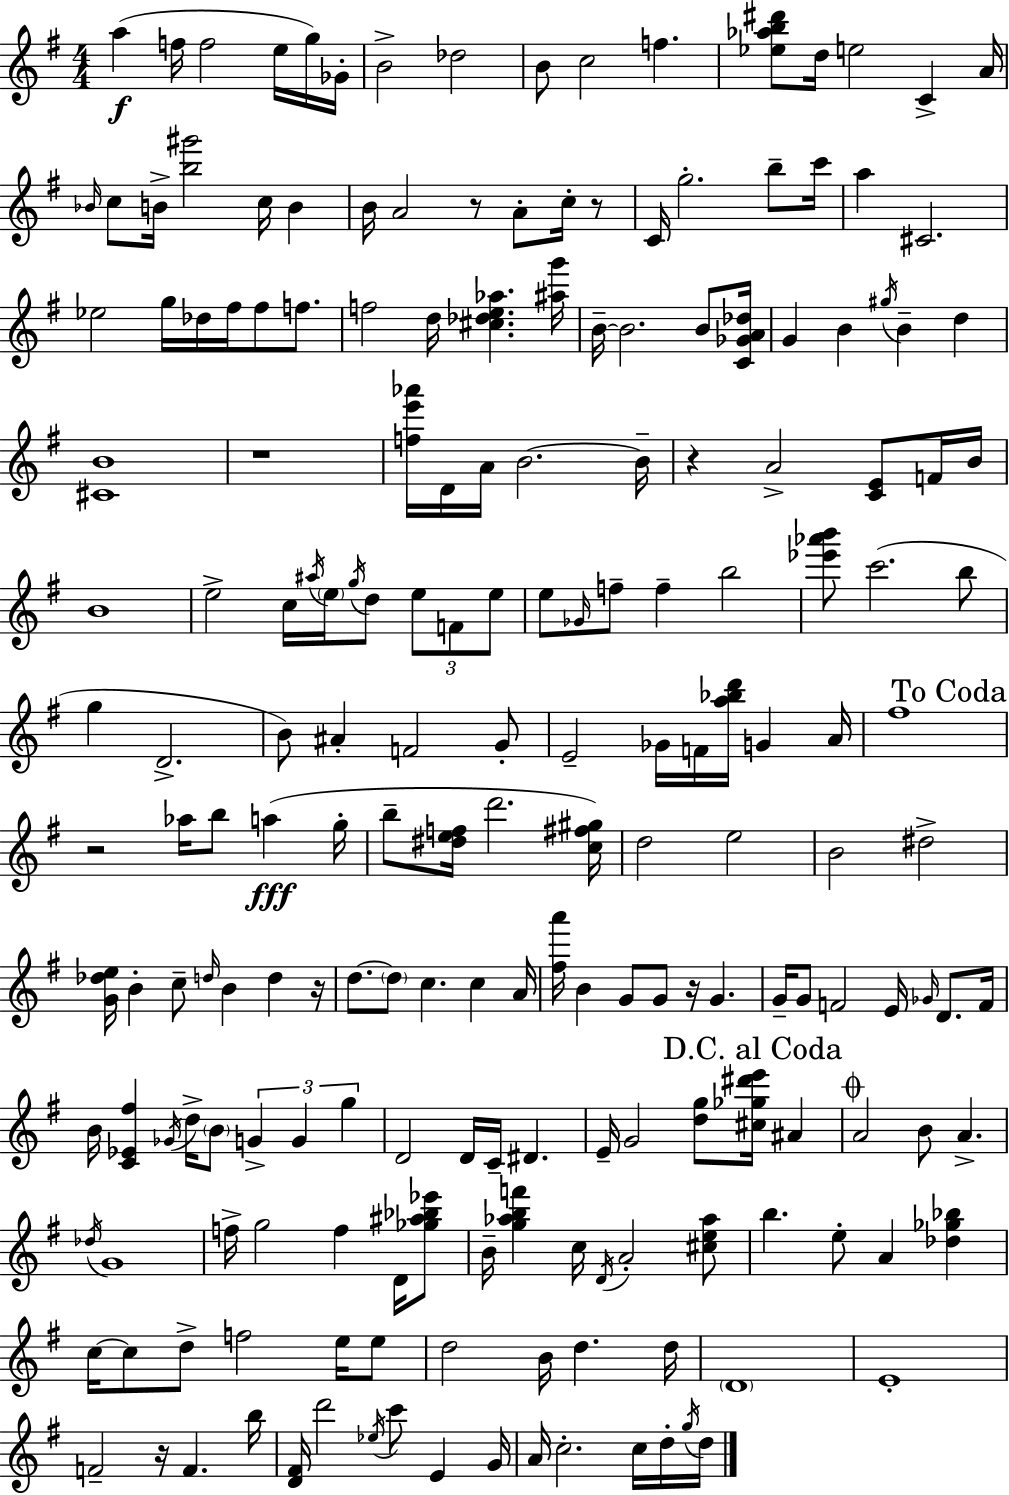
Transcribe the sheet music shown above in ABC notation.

X:1
T:
M:4/4
L:1/8
K:G
(!f!a2 =f/2 =f4 e/2 g/2) ._G/2 | !accent!B4 _d4 | B c4 =f3 | [_e_ab^d'] =d/2 =e4 !accent!C2 =A/2 |
{_B/2} c !accent!=B/2 [=b^g']4 c/2 =B2 | B/2 A4 z .A .c/2 z | C/2 .g6 !tenuto!b c'/2 | a2 ^C6 |
_e4 g/2 _d/2 f/2 f =f3/2 | =f4 d/2 [^c_de_a]3 [^ag']/2 | !tenuto!B/2- B6 B [C_GA_d]/2 | G2 B2 {/^g/2} !tenuto!B2 d2 |
[^CB]8 | z8 | [=fe'_a']/2 D/2 =A/2 B6- !tenuto!B/2 | z2 !accent!A4 [CE] =F/2 B/2 |
B8 | !accent!e4 c/2 {/^a/2} e/2 {/g/2} d (3e =F e | e {_G/2} !tenuto!=f !tenuto!=f2 b4 | [_e'_a'b'] (c'6 b |
g2 !accent!D6 | B) .^A2 =F4 .G | !tenuto!E4 _G/2 =F/2 [a_bd']/2 =G2 A/2 | f8 "^To Coda"|
z4 _a/2 b (!fff!=a2 .g/2 | !tenuto!b [^de=f]/2 =d'6 [c^f^g]/2) | d4 e4 | B4 !accent!^d4 |
[G_de]/2 .B2 !tenuto!c {=d/2} B2 =d2 z/2 | d3/2- d c3 c2 A/2 | [fa']/2 B2 G G z/2 G3 | !tenuto!G/2 G =F4 E/2 {_G/2} D3/2 =F/2 |
B/2 [C_Ef]2 {/_G/2} !accent!d/2 B (3!accent!=G2 =G2 =g2 | D4 D/2 !tenuto!C/2 ^D3 | !tenuto!E/2 G4 [dg] [^c_g^d'e']/2 ^A2 "^D.C. al Coda"| !coda!A4 B !accent!A3 |
{/_d/2} G8 | !accent!=f/2 g4 =f2 D/2 [_g^a_b_e'] | !tenuto!B/2 [g_ab=f']2 c/2 {/D/2} .=A4 [^ce_a] | b3 .e A2 [_d_g_b]2 |
c/2- c !accent!d =f4 e/2 e | d4 B/2 d3 d/2 | D8 | .E8 |
!tenuto!=F4 z/2 =F3 b/2 | [DF]/2 d'4 {/_e/2} c' =E2 G/2 | A/2 .c6 c/2 .d/2 {/g/2} d/2 |]